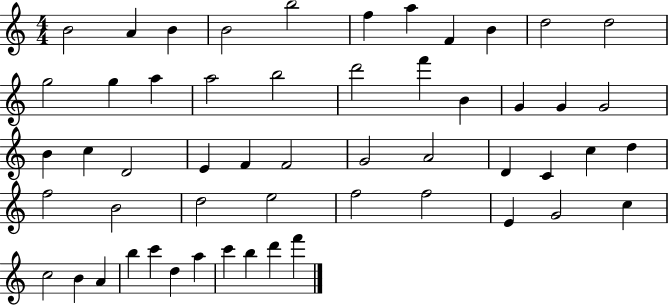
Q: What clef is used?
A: treble